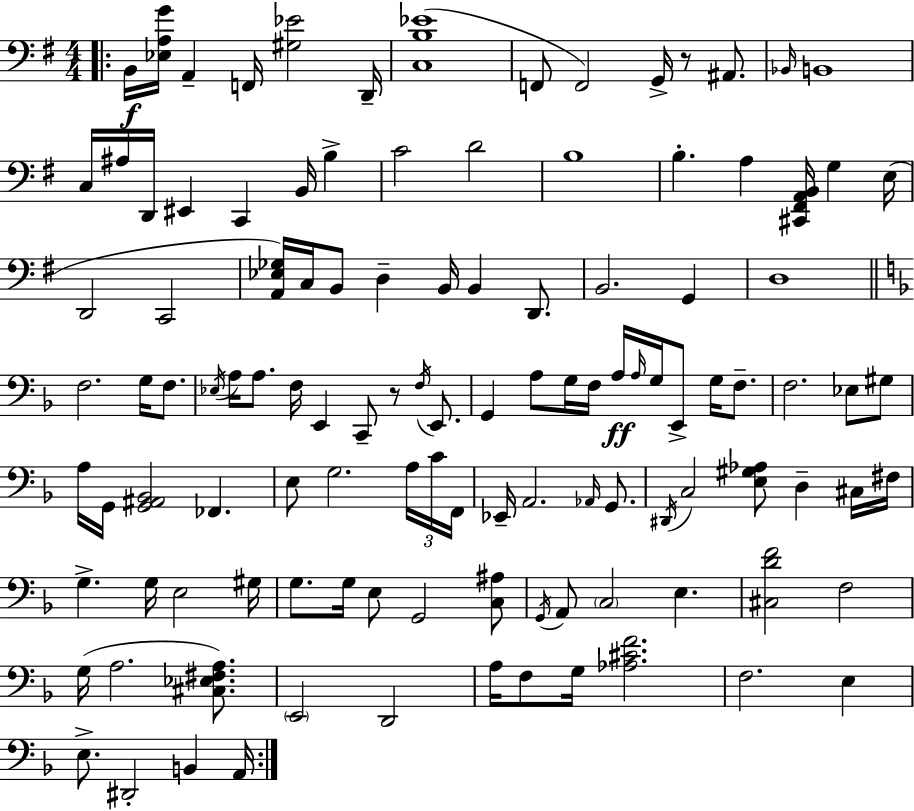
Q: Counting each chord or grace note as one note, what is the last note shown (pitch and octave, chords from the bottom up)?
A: A2